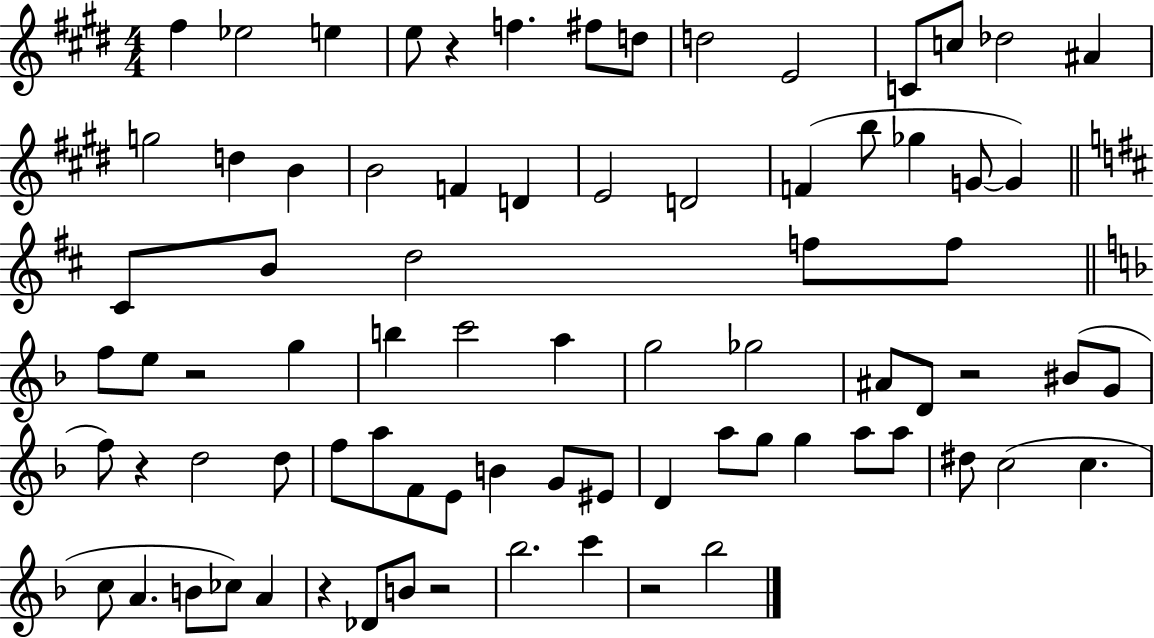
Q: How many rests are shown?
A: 7